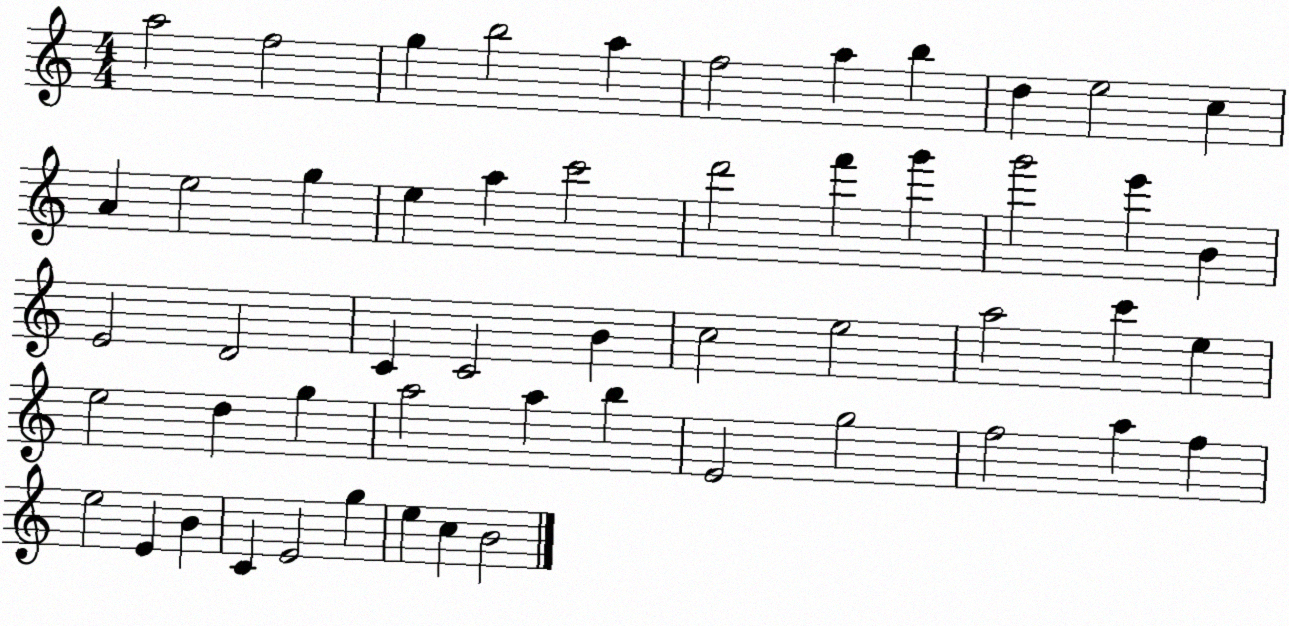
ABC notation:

X:1
T:
M:4/4
L:1/8
K:C
a4 f4 | g2 b4 a2 | f4 a2 b2 | d2 e4 c2 |
A2 e4 g2 | e2 a2 c'4 | d'4 f'2 g'2 | g'4 e'2 B2 |
E4 D4 | C2 C4 B2 | c4 e4 | a4 c'2 e2 |
e4 d2 g2 | a4 a2 b2 | E4 g4 | f4 a2 f2 |
e4 E2 B2 | C2 E4 g2 | e2 c2 B4 |]